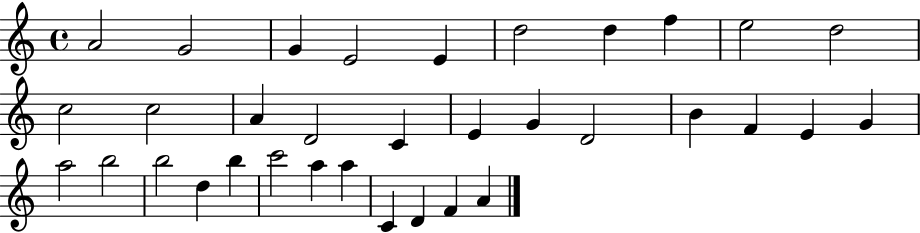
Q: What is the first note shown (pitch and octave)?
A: A4